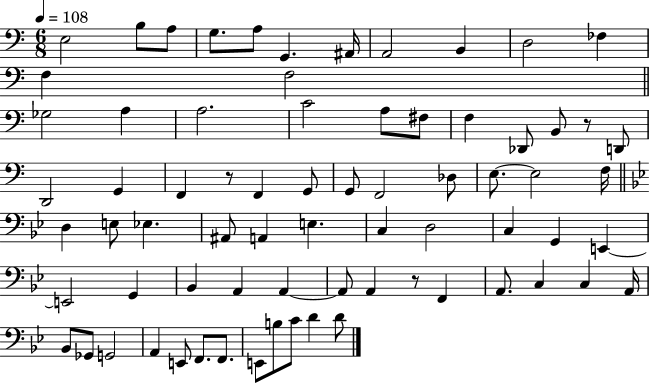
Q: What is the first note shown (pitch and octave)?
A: E3